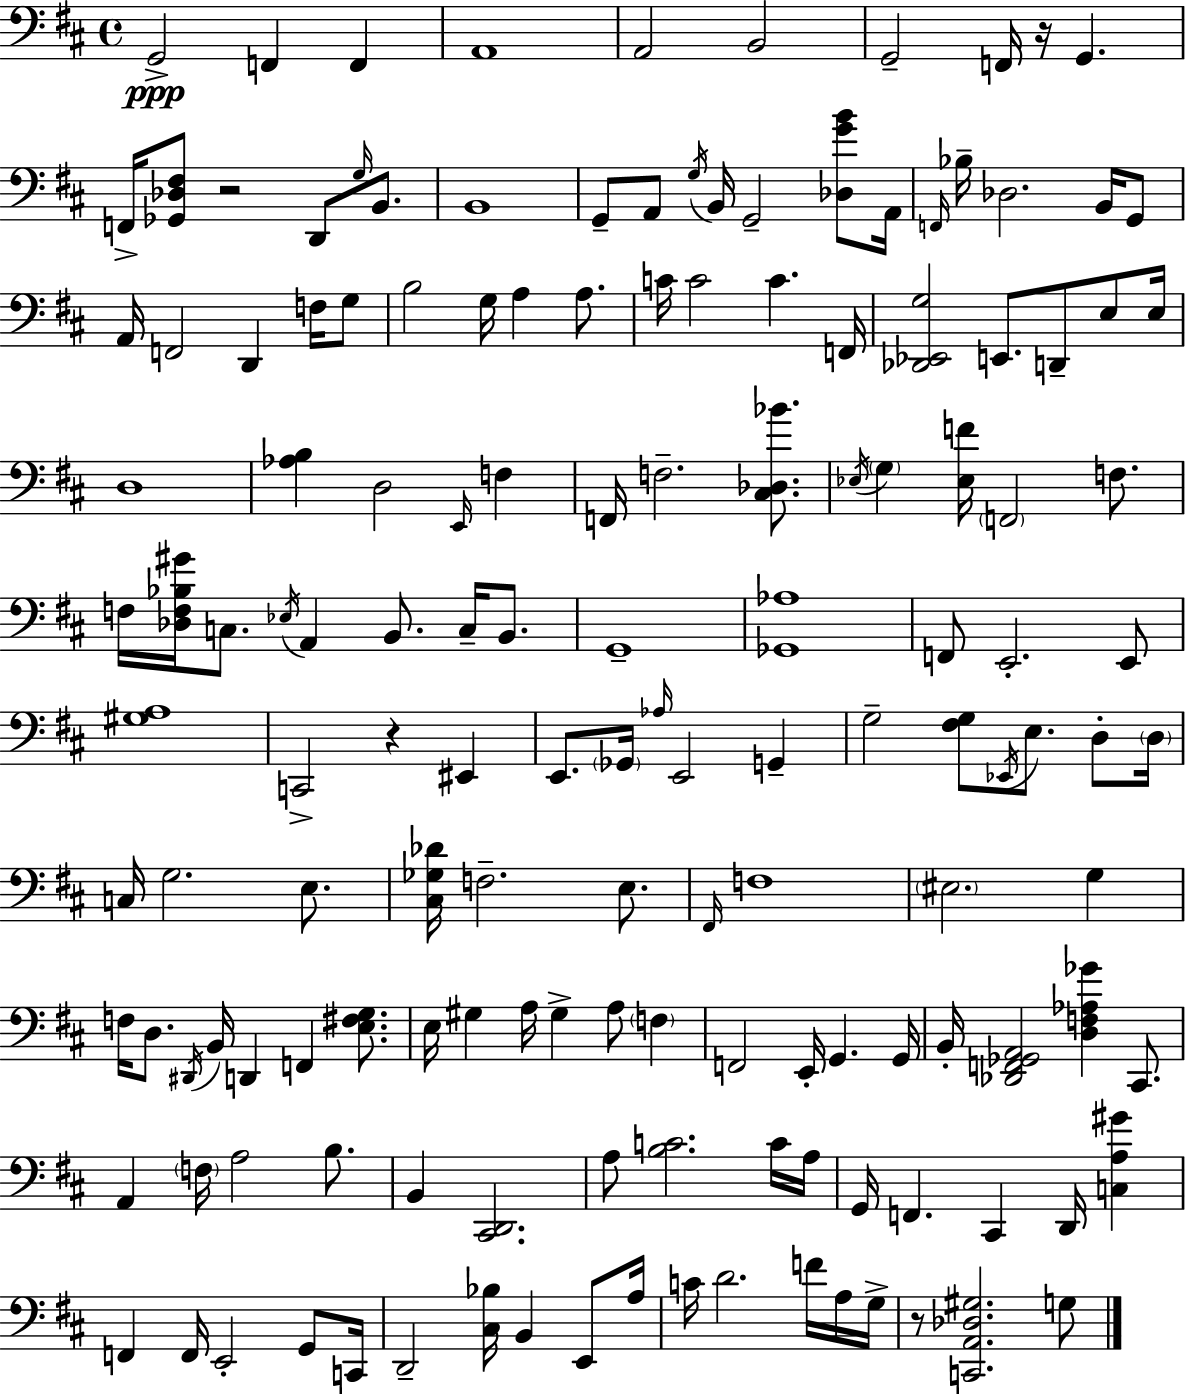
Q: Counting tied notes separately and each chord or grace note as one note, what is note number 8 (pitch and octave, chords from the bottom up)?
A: F2